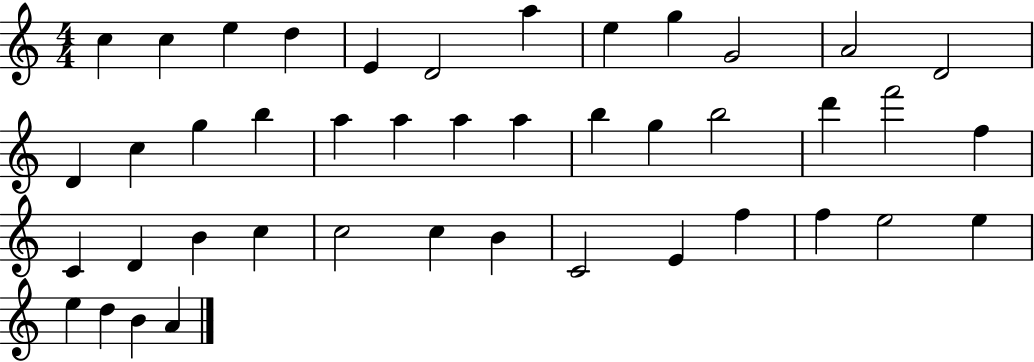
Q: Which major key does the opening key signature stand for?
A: C major